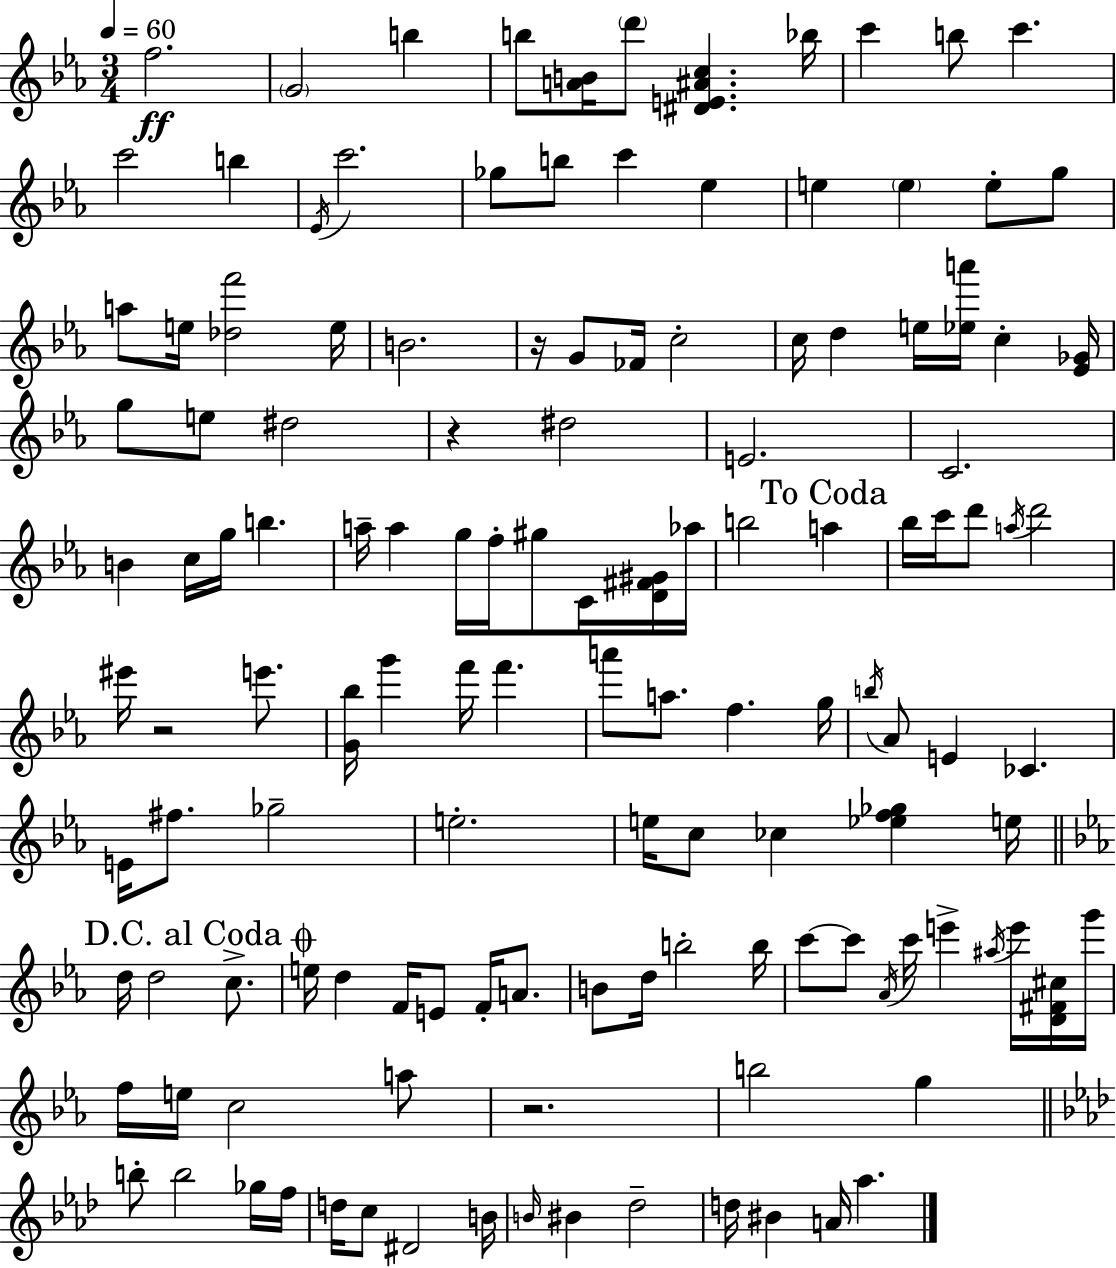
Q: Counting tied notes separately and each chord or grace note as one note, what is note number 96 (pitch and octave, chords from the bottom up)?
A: D5